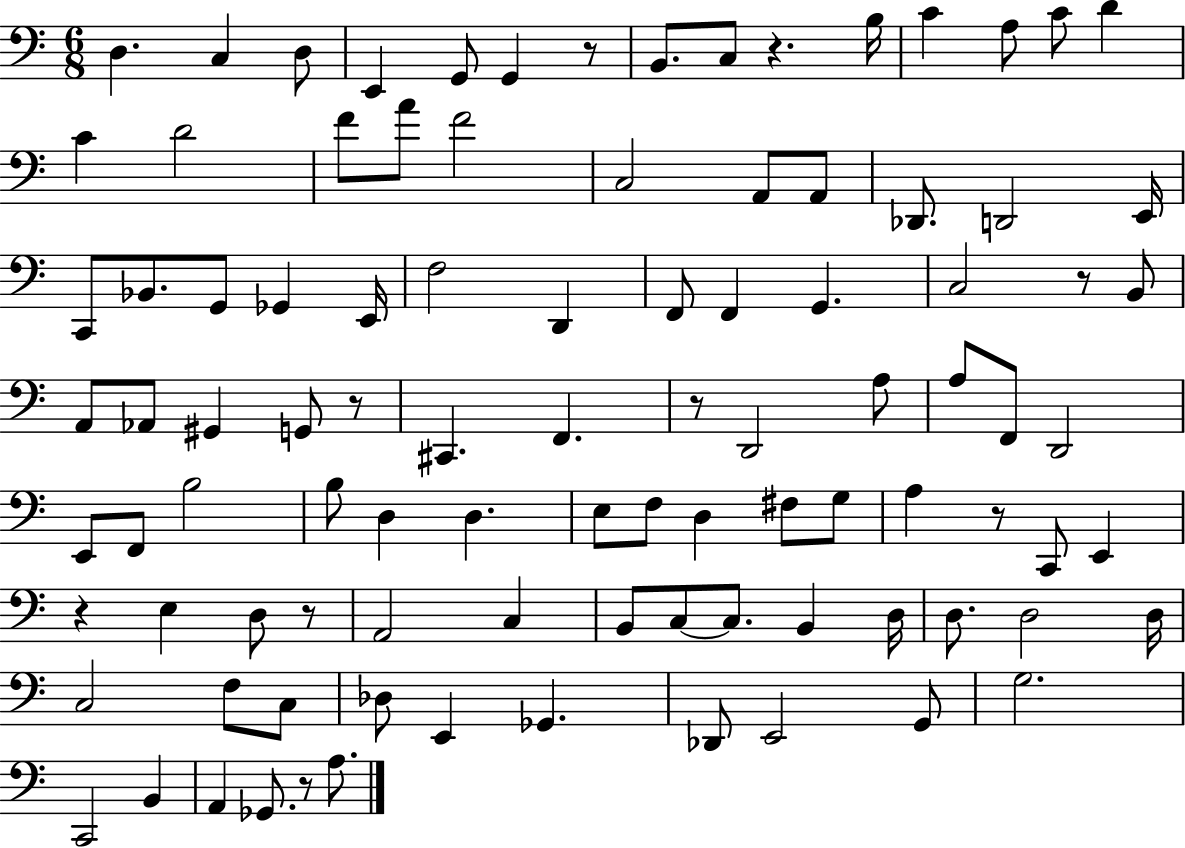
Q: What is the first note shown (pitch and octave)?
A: D3